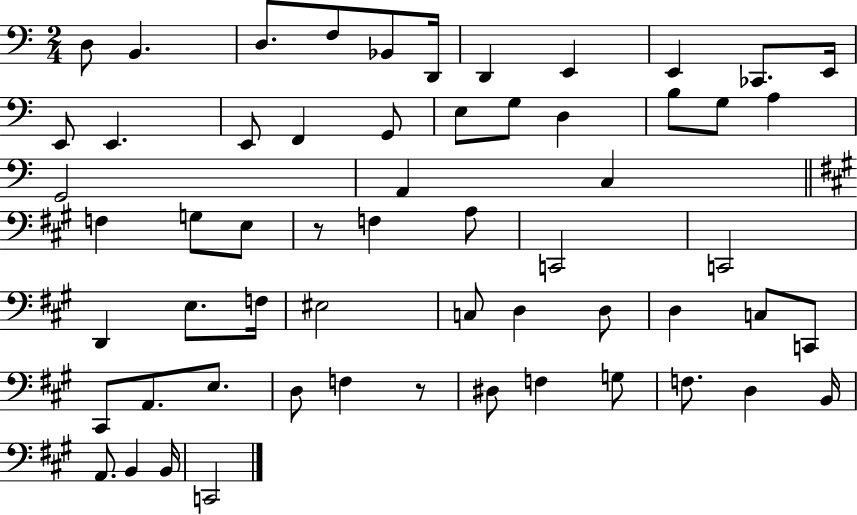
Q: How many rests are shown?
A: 2